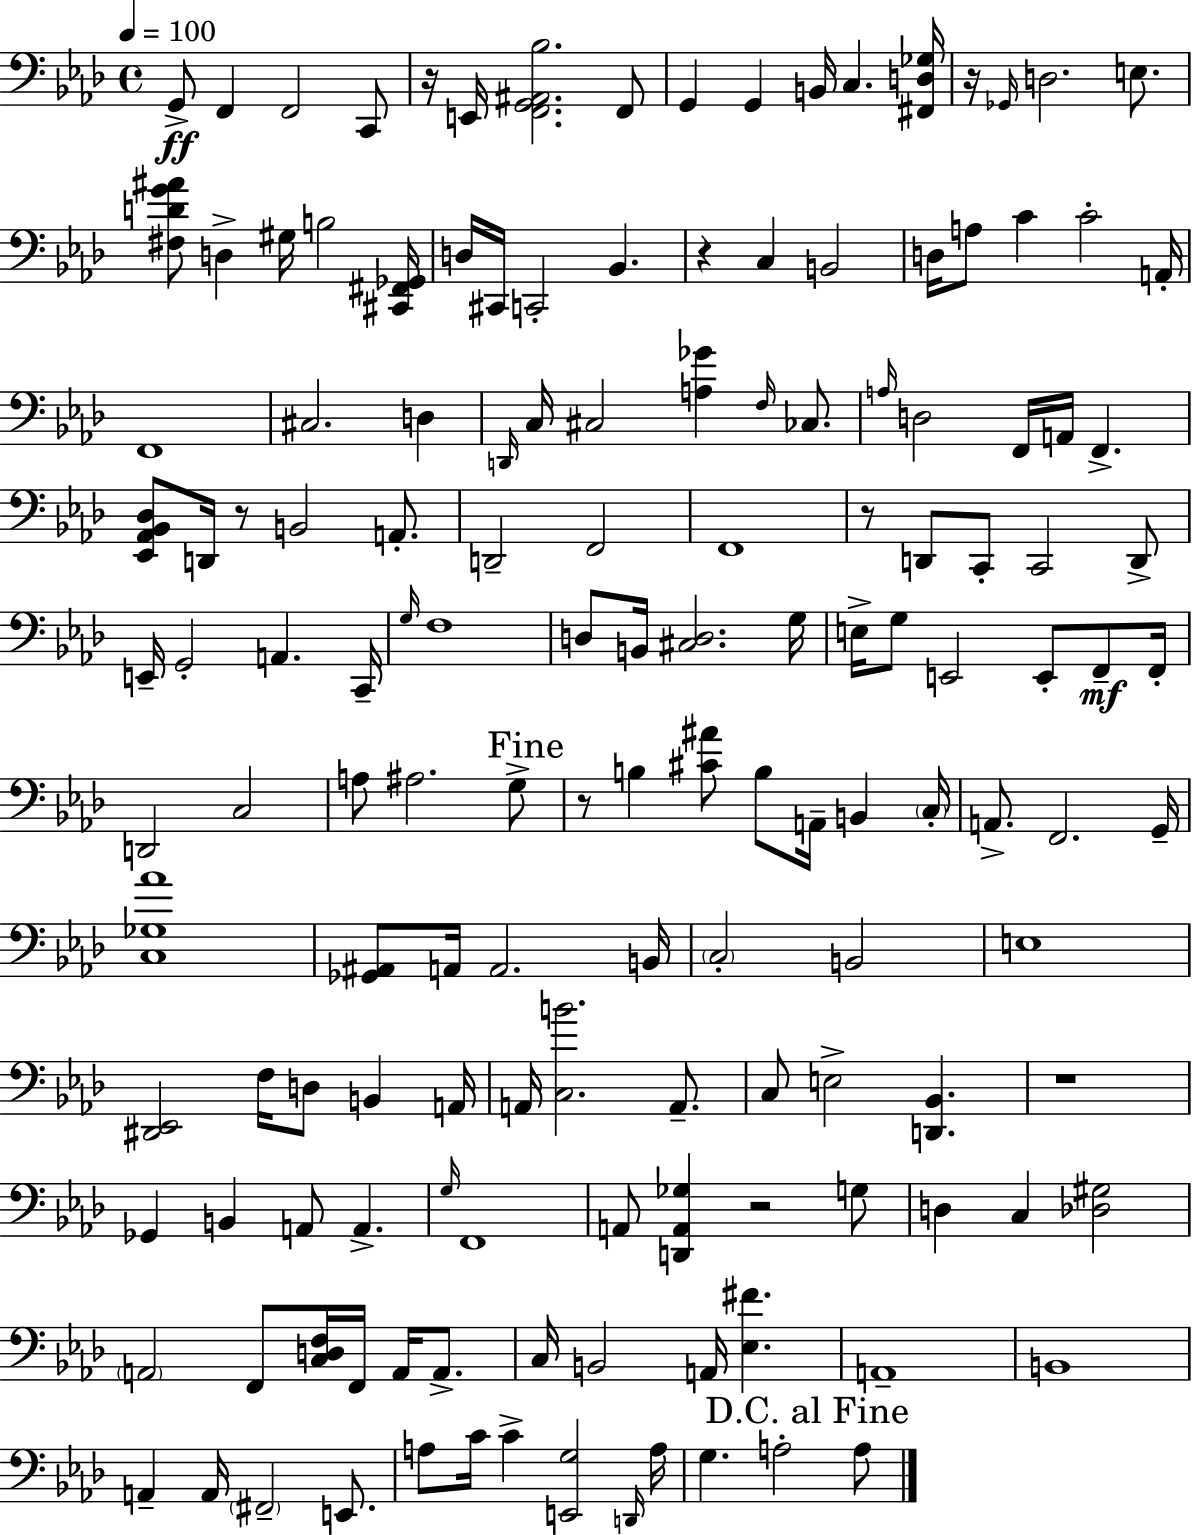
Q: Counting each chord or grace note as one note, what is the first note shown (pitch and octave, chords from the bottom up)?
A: G2